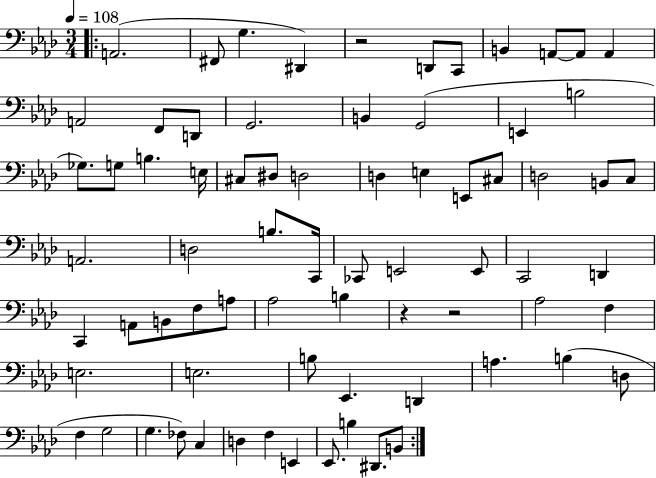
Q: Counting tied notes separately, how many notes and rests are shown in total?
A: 73